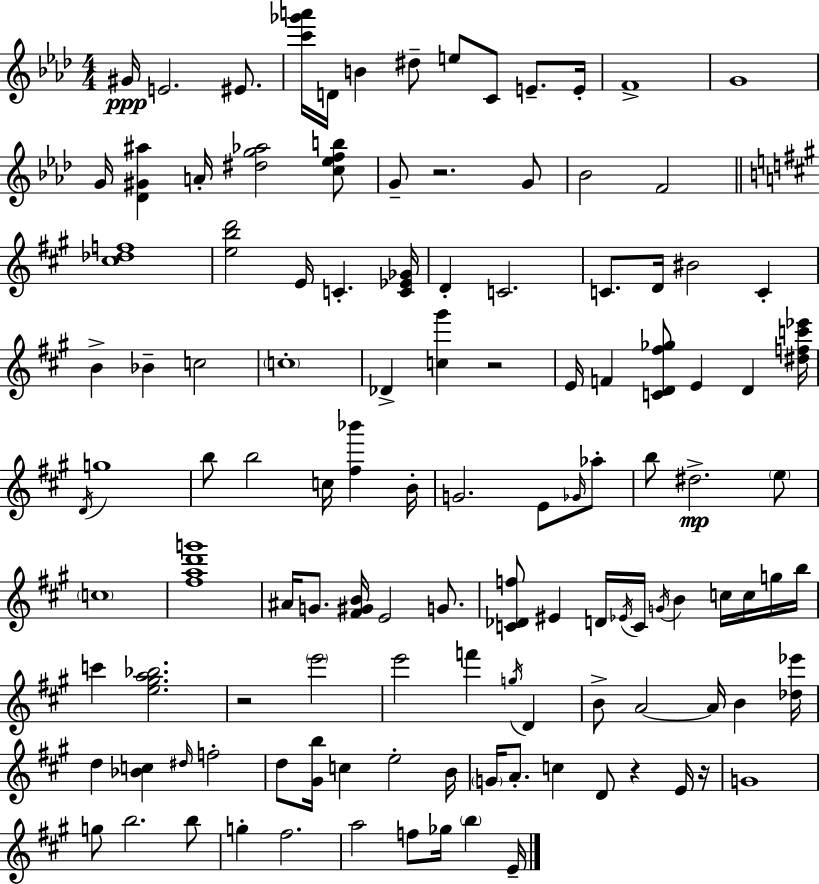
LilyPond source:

{
  \clef treble
  \numericTimeSignature
  \time 4/4
  \key aes \major
  gis'16\ppp e'2. eis'8. | <c''' ges''' a'''>16 d'16 b'4 dis''8-- e''8 c'8 e'8.-- e'16-. | f'1-> | g'1 | \break g'16 <des' gis' ais''>4 a'16-. <dis'' g'' aes''>2 <c'' ees'' f'' b''>8 | g'8-- r2. g'8 | bes'2 f'2 | \bar "||" \break \key a \major <cis'' des'' f''>1 | <e'' b'' d'''>2 e'16 c'4.-. <c' ees' ges'>16 | d'4-. c'2. | c'8. d'16 bis'2 c'4-. | \break b'4-> bes'4-- c''2 | \parenthesize c''1-. | des'4-> <c'' gis'''>4 r2 | e'16 f'4 <c' d' fis'' ges''>8 e'4 d'4 <dis'' f'' c''' ees'''>16 | \break \acciaccatura { d'16 } g''1 | b''8 b''2 c''16 <fis'' bes'''>4 b'16-. | g'2. e'8 \grace { ges'16 } aes''8-. | b''8 dis''2.->\mp \parenthesize e''8 | \break \parenthesize c''1 | <fis'' a'' d''' g'''>1 | ais'16 g'8. <fis' gis' b'>16 e'2 g'8. | <c' des' f''>8 eis'4 d'16 \acciaccatura { ees'16 } c'16 \acciaccatura { g'16 } b'4 c''16 c''16 g''16 b''16 | \break c'''4 <e'' gis'' a'' bes''>2. | r2 \parenthesize e'''2 | e'''2 f'''4 \acciaccatura { g''16 } d'4 | b'8-> a'2~ a'16 b'4 <des'' ees'''>16 | \break d''4 <bes' c''>4 \grace { dis''16 } f''2-. | d''8 <gis' b''>16 c''4 e''2-. b'16 | \parenthesize g'16 a'8.-. c''4 d'8 r4 e'16 r16 | g'1 | \break g''8 b''2. b''8 | g''4-. fis''2. | a''2 f''8 ges''16 \parenthesize b''4 e'16-- | \bar "|."
}